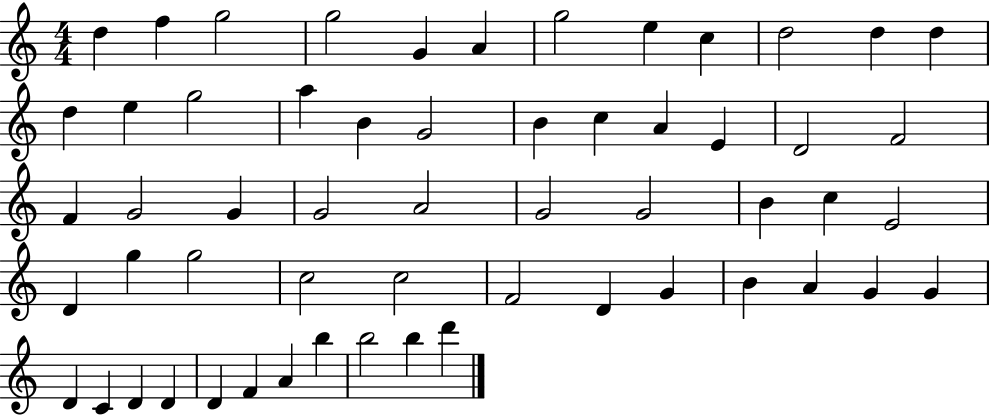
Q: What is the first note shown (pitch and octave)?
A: D5